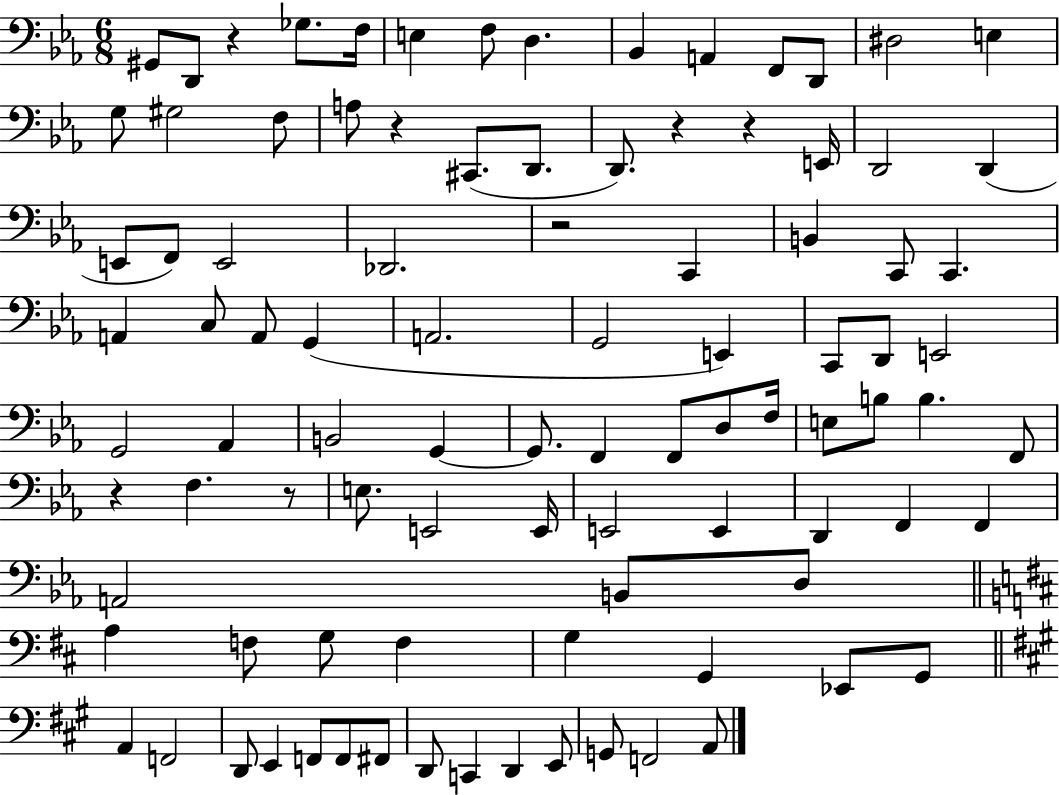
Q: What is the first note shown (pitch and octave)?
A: G#2